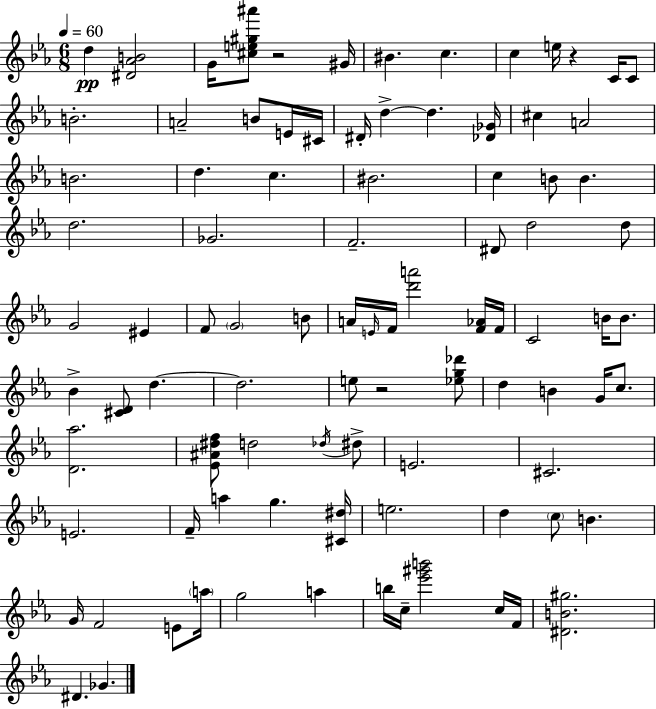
D5/q [D#4,Ab4,B4]/h G4/s [C#5,E5,G#5,A#6]/e R/h G#4/s B#4/q. C5/q. C5/q E5/s R/q C4/s C4/e B4/h. A4/h B4/e E4/s C#4/s D#4/s D5/q D5/q. [Db4,Gb4]/s C#5/q A4/h B4/h. D5/q. C5/q. B#4/h. C5/q B4/e B4/q. D5/h. Gb4/h. F4/h. D#4/e D5/h D5/e G4/h E#4/q F4/e G4/h B4/e A4/s {E4/s} F4/s [D6,A6]/h [F4,Ab4]/s F4/s C4/h B4/s B4/e. Bb4/q [C#4,D4]/e D5/q. D5/h. E5/e R/h [Eb5,G5,Db6]/e D5/q B4/q G4/s C5/e. [D4,Ab5]/h. [Eb4,A#4,D#5,F5]/e D5/h {Db5/s} D#5/e E4/h. C#4/h. E4/h. F4/s A5/q G5/q. [C#4,D#5]/s E5/h. D5/q C5/e B4/q. G4/s F4/h E4/e A5/s G5/h A5/q B5/s C5/s [Eb6,G#6,B6]/h C5/s F4/s [D#4,B4,G#5]/h. D#4/q. Gb4/q.